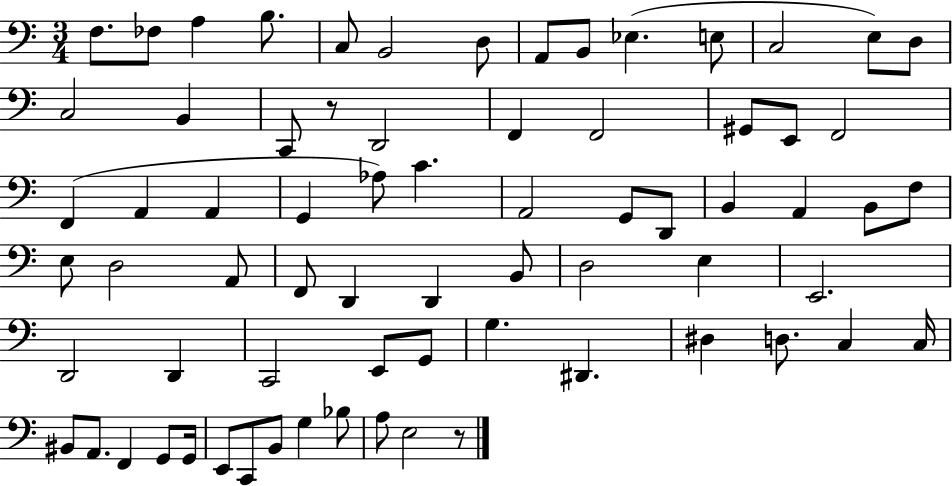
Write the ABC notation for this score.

X:1
T:
M:3/4
L:1/8
K:C clef=bass
F,3/2 _F, A,2 B,3/2 | C, B,,4 D, | A,, B,, (_E,3 =E, | C,4 E,) D, |
C,4 B,,2 | C,, z D,,4 | F,,2 F,,4 | ^G,, E,, F,,4 |
(F,,2 A,,2 A,,2 | G,,2 _A,) C3 | A,,4 G,, D,, | B,,2 A,,2 B,, F, |
E, D,4 A,, | F,, D,,2 D,,2 B,, | D,4 E,2 | E,,6 |
D,,4 D,,2 | C,,4 E,, G,, | G,3 ^D,,3 | ^D,2 =D,3/2 C,2 C,/2 |
^B,, A,,3/2 F,,2 G,, G,,/2 | E,, C,, B,, G,2 _B, | A, E,4 z |]